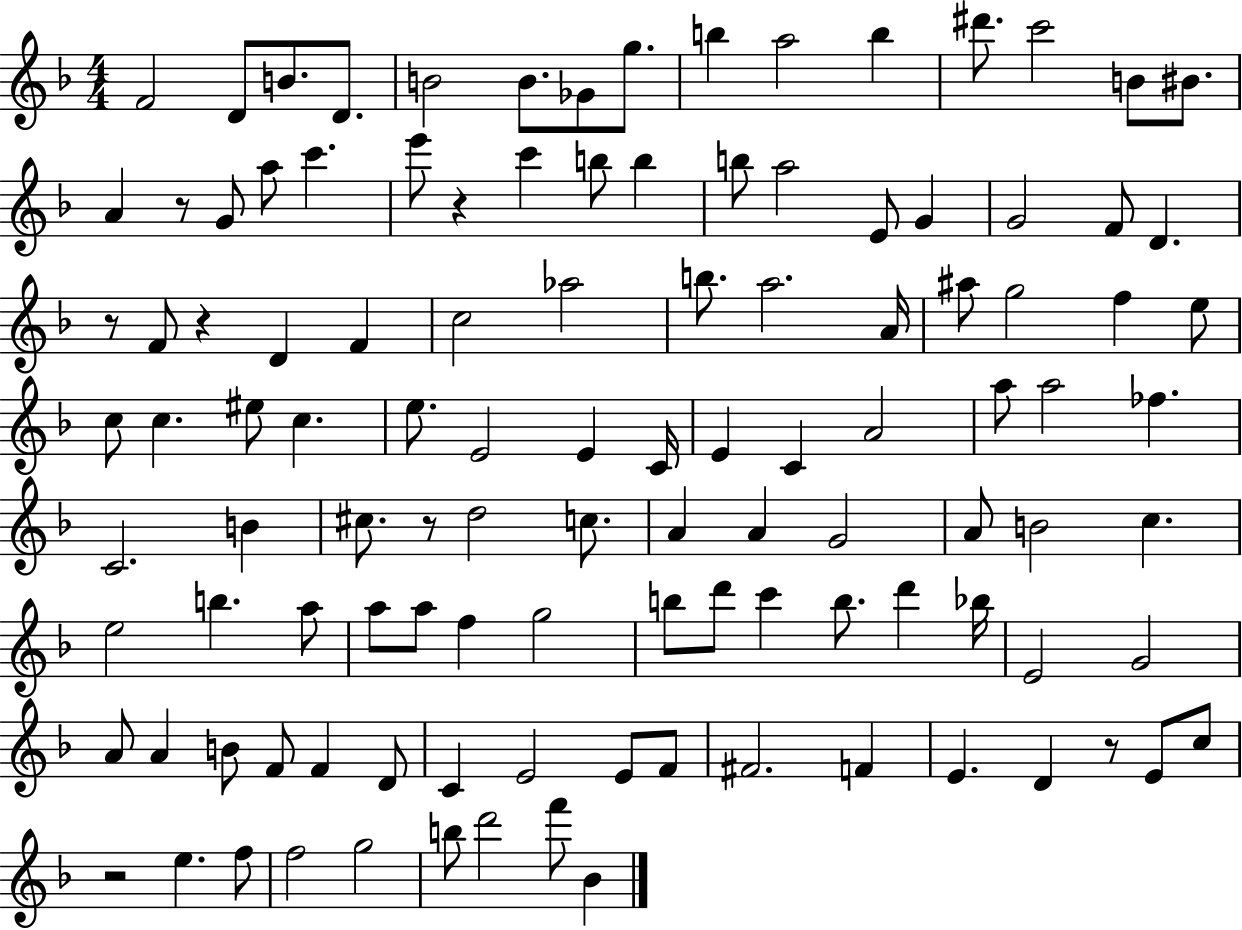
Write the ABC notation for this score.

X:1
T:
M:4/4
L:1/8
K:F
F4 D =B3/2 D3/2 | =B4 =B3/2 _G =g3/2 | =b2 a4 =b2 | ^d'3/2 c'4 =B ^B3/2 |
A2 z G a c'3 | e' z2 c'2 =b =b2 | =b a4 E G2 | G4 F D3 |
z F z2 D2 F2 | c4 _a4 | =b3/2 a6 A/2 | ^a g4 f2 e |
c c3 ^e c3 | e3/2 E4 E2 C/2 | E2 C2 A4 | a a4 _f3 |
C6 =B2 | ^c3/2 z d4 =c3/2 | A2 A2 G4 | A =B4 c3 |
e4 =b3 a | a a f2 g4 | =b d' c'2 =b3/2 d'2 _b/2 | E4 G4 |
A A2 =B F F2 D | C2 E4 E F | ^F6 =F2 | E3 D2 z E c |
z4 e3 f | f4 g4 | =b d'4 f' _B2 |]